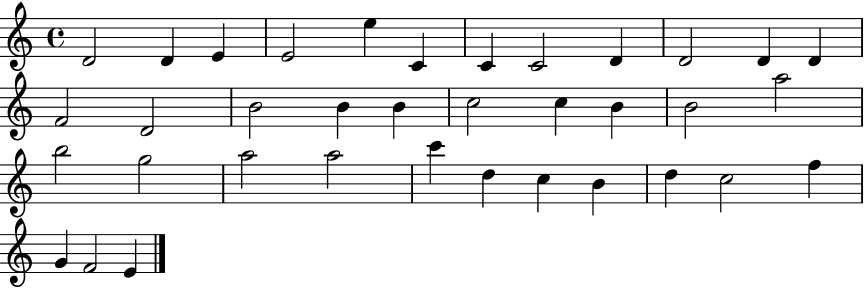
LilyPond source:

{
  \clef treble
  \time 4/4
  \defaultTimeSignature
  \key c \major
  d'2 d'4 e'4 | e'2 e''4 c'4 | c'4 c'2 d'4 | d'2 d'4 d'4 | \break f'2 d'2 | b'2 b'4 b'4 | c''2 c''4 b'4 | b'2 a''2 | \break b''2 g''2 | a''2 a''2 | c'''4 d''4 c''4 b'4 | d''4 c''2 f''4 | \break g'4 f'2 e'4 | \bar "|."
}